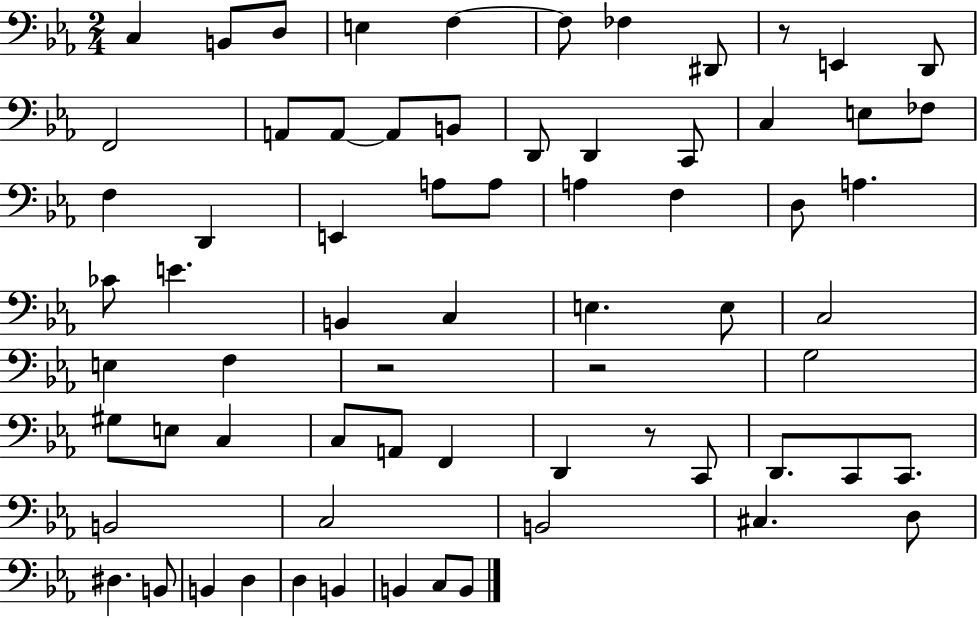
X:1
T:
M:2/4
L:1/8
K:Eb clef=bass
C,2 =B,, D, | =E,2 F,2- | F, _F,2 ^D,, | z =E,,2 D,, |
F,,4 | =A,, =A,,- =A,, =B,, | D,, D,,2 C,, | C,2 =E, _F, |
F,2 D,,2 | =E,,2 =A, =A, | =A,2 F,2 | D, =A,3 |
_C =E3 | =B,,2 C,2 | =E,3 =E, | C,4 |
=E,2 F,2 | z4 | z4 | G,4 |
^G, =E, C,2 | C, =A,, F,,2 | D,,2 z C,, | D,,3/2 C,, C,,3/2 |
=B,,4 | C,4 | =B,,4 | ^C,3 D, |
^D,3 =B,, | =B,,2 D,2 | D,2 =B,,2 | =B,,2 C, =B,, |]